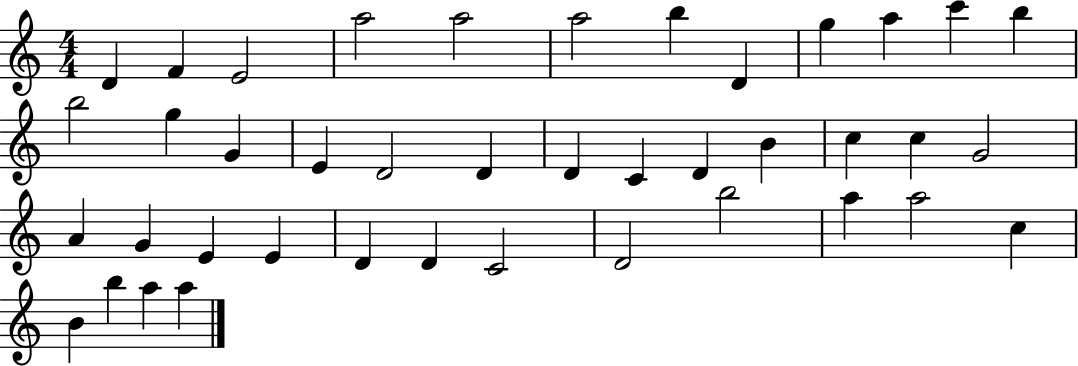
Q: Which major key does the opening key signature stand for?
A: C major